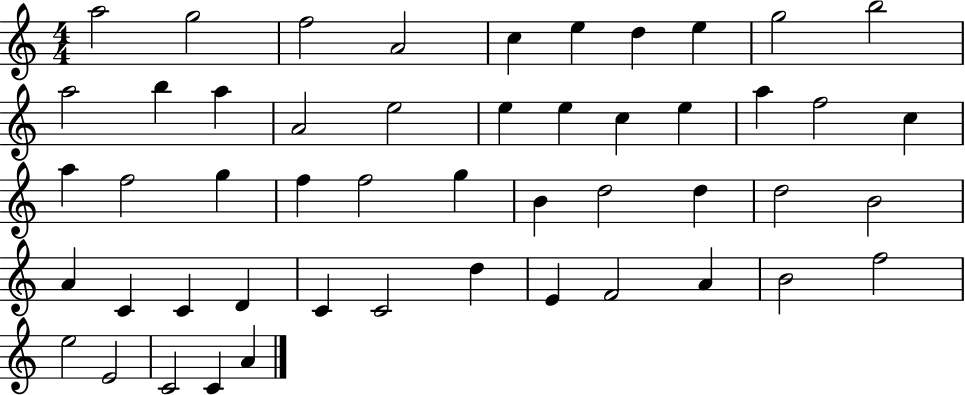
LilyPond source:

{
  \clef treble
  \numericTimeSignature
  \time 4/4
  \key c \major
  a''2 g''2 | f''2 a'2 | c''4 e''4 d''4 e''4 | g''2 b''2 | \break a''2 b''4 a''4 | a'2 e''2 | e''4 e''4 c''4 e''4 | a''4 f''2 c''4 | \break a''4 f''2 g''4 | f''4 f''2 g''4 | b'4 d''2 d''4 | d''2 b'2 | \break a'4 c'4 c'4 d'4 | c'4 c'2 d''4 | e'4 f'2 a'4 | b'2 f''2 | \break e''2 e'2 | c'2 c'4 a'4 | \bar "|."
}